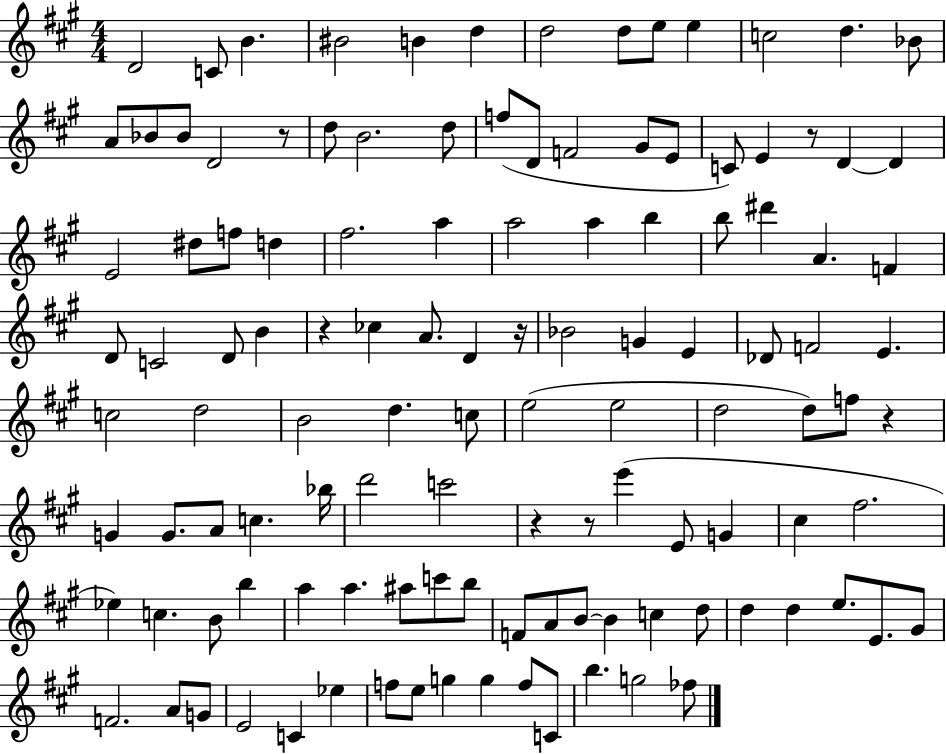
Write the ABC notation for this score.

X:1
T:
M:4/4
L:1/8
K:A
D4 =C B3 | ^B4 =B2 d2 | d4 d e e2 | =c4 d3 _B |
A _B _B D4 z | d B6 d | (=f D =F4 G E | =C) E2 z D2- D2 |
E4 ^d =f =d2 | f6 a2 | a4 a2 b2 | b ^d'2 A3 =F2 |
D =C4 D B2 | z2 _c2 A3/2 D2 z/2 | _B4 =G2 E2 | _D =F4 E3 |
=c4 d4 | B4 d3 =c | (e4 e4 | d4 d) =f z2 |
=G2 =G3/2 A =c3 _b/2 | d'4 =c'4 | z2 z (e'2 E =G2 | c2 f6 |
_e2) =c3 B b2 | a2 a3 ^a =c' b | =F A B- B2 =c2 d | d2 d2 e3/2 E3/2 G |
=F6 A =G | E4 =C2 _e2 | =f e =g2 =g2 =f =C | b3 =g4 _f |]